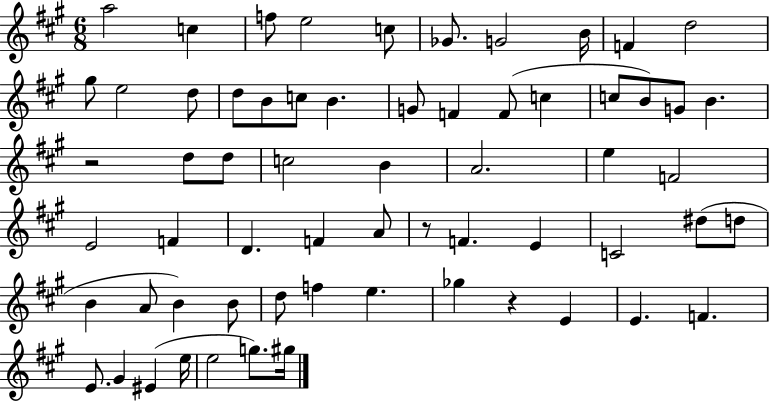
A5/h C5/q F5/e E5/h C5/e Gb4/e. G4/h B4/s F4/q D5/h G#5/e E5/h D5/e D5/e B4/e C5/e B4/q. G4/e F4/q F4/e C5/q C5/e B4/e G4/e B4/q. R/h D5/e D5/e C5/h B4/q A4/h. E5/q F4/h E4/h F4/q D4/q. F4/q A4/e R/e F4/q. E4/q C4/h D#5/e D5/e B4/q A4/e B4/q B4/e D5/e F5/q E5/q. Gb5/q R/q E4/q E4/q. F4/q. E4/e. G#4/q E#4/q E5/s E5/h G5/e. G#5/s